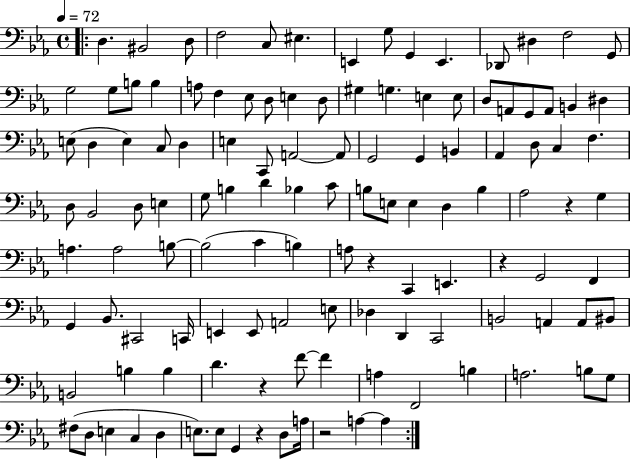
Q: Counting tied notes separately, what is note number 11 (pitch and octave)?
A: Db2